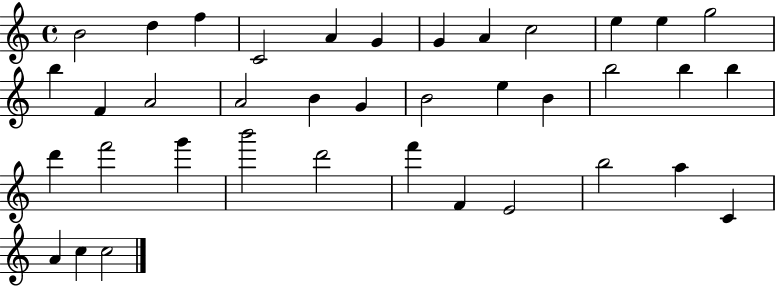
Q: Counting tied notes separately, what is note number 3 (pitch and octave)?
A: F5